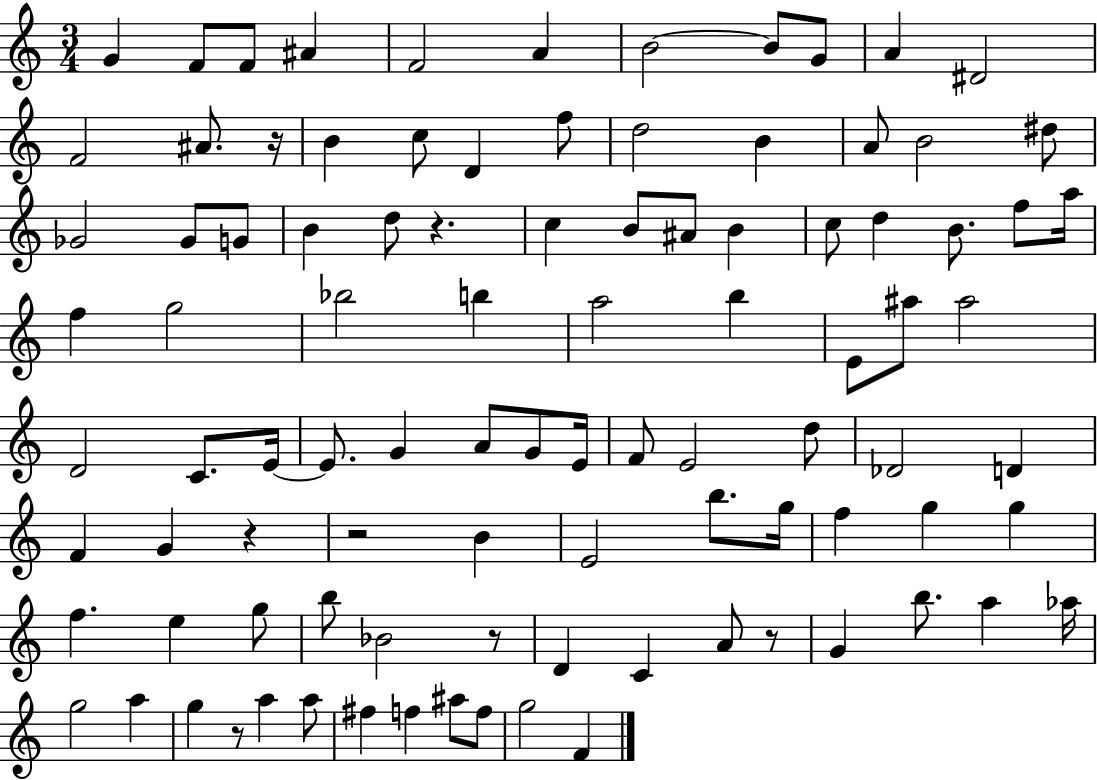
{
  \clef treble
  \numericTimeSignature
  \time 3/4
  \key c \major
  g'4 f'8 f'8 ais'4 | f'2 a'4 | b'2~ b'8 g'8 | a'4 dis'2 | \break f'2 ais'8. r16 | b'4 c''8 d'4 f''8 | d''2 b'4 | a'8 b'2 dis''8 | \break ges'2 ges'8 g'8 | b'4 d''8 r4. | c''4 b'8 ais'8 b'4 | c''8 d''4 b'8. f''8 a''16 | \break f''4 g''2 | bes''2 b''4 | a''2 b''4 | e'8 ais''8 ais''2 | \break d'2 c'8. e'16~ | e'8. g'4 a'8 g'8 e'16 | f'8 e'2 d''8 | des'2 d'4 | \break f'4 g'4 r4 | r2 b'4 | e'2 b''8. g''16 | f''4 g''4 g''4 | \break f''4. e''4 g''8 | b''8 bes'2 r8 | d'4 c'4 a'8 r8 | g'4 b''8. a''4 aes''16 | \break g''2 a''4 | g''4 r8 a''4 a''8 | fis''4 f''4 ais''8 f''8 | g''2 f'4 | \break \bar "|."
}